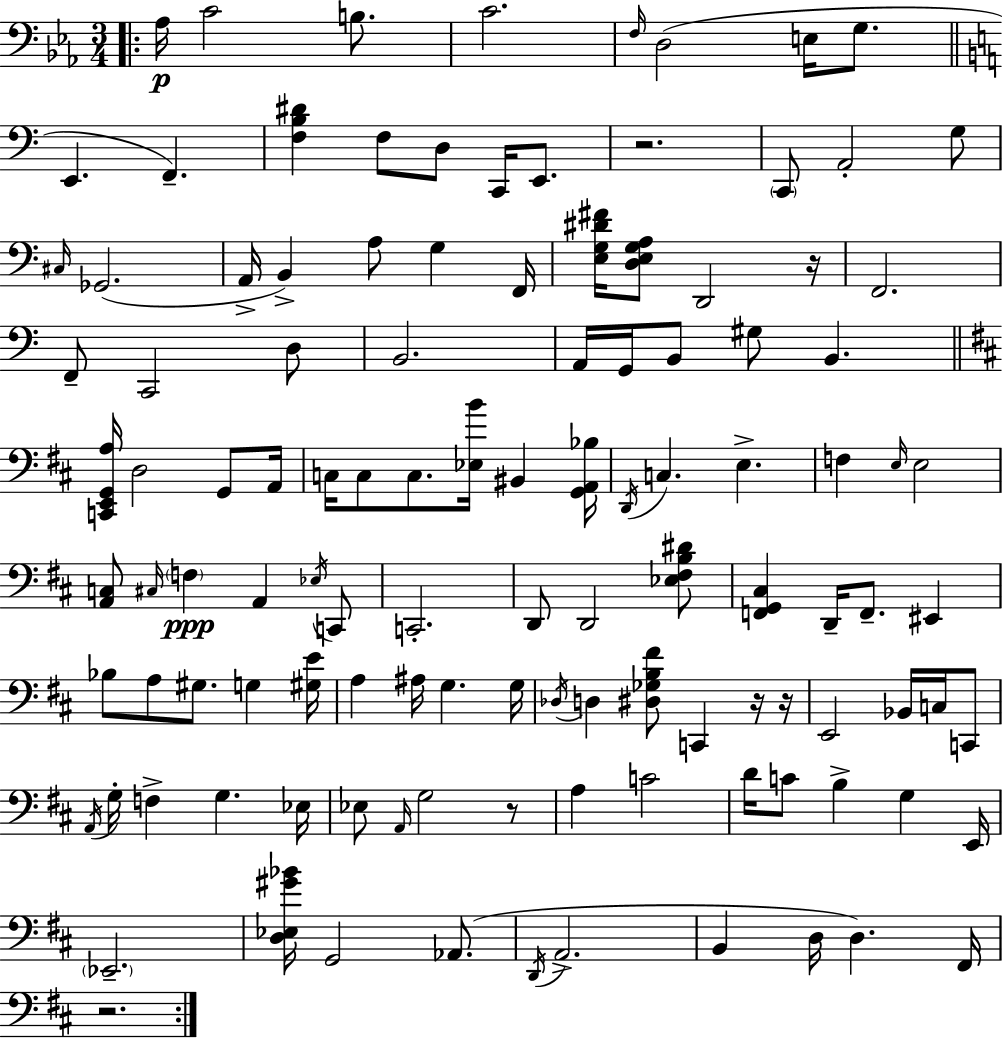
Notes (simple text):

Ab3/s C4/h B3/e. C4/h. {F3/s} D3/h E3/s G3/e. E2/q. F2/q. [F3,B3,D#4]/q F3/e D3/e C2/s E2/e. R/h. C2/e A2/h G3/e {C#3/s} Gb2/h. A2/s B2/q A3/e G3/q F2/s [E3,G3,D#4,F#4]/s [D3,E3,G3,A3]/e D2/h R/s F2/h. F2/e C2/h D3/e B2/h. A2/s G2/s B2/e G#3/e B2/q. [C2,E2,G2,A3]/s D3/h G2/e A2/s C3/s C3/e C3/e. [Eb3,B4]/s B#2/q [G2,A2,Bb3]/s {D2/s} C3/q. E3/q. F3/q {E3/s} E3/h [A2,C3]/e {C#3/s} F3/q A2/q {Eb3/s} C2/e C2/h. D2/e D2/h [Eb3,F#3,B3,D#4]/e [F2,G2,C#3]/q D2/s F2/e. E#2/q Bb3/e A3/e G#3/e. G3/q [G#3,E4]/s A3/q A#3/s G3/q. G3/s {Db3/s} D3/q [D#3,Gb3,B3,F#4]/e C2/q R/s R/s E2/h Bb2/s C3/s C2/e {A2/s} G3/s F3/q G3/q. Eb3/s Eb3/e {A2/s} G3/h R/e A3/q C4/h D4/s C4/e B3/q G3/q E2/s Eb2/h. [D3,Eb3,G#4,Bb4]/s G2/h Ab2/e. {D2/s} A2/h. B2/q D3/s D3/q. F#2/s R/h.